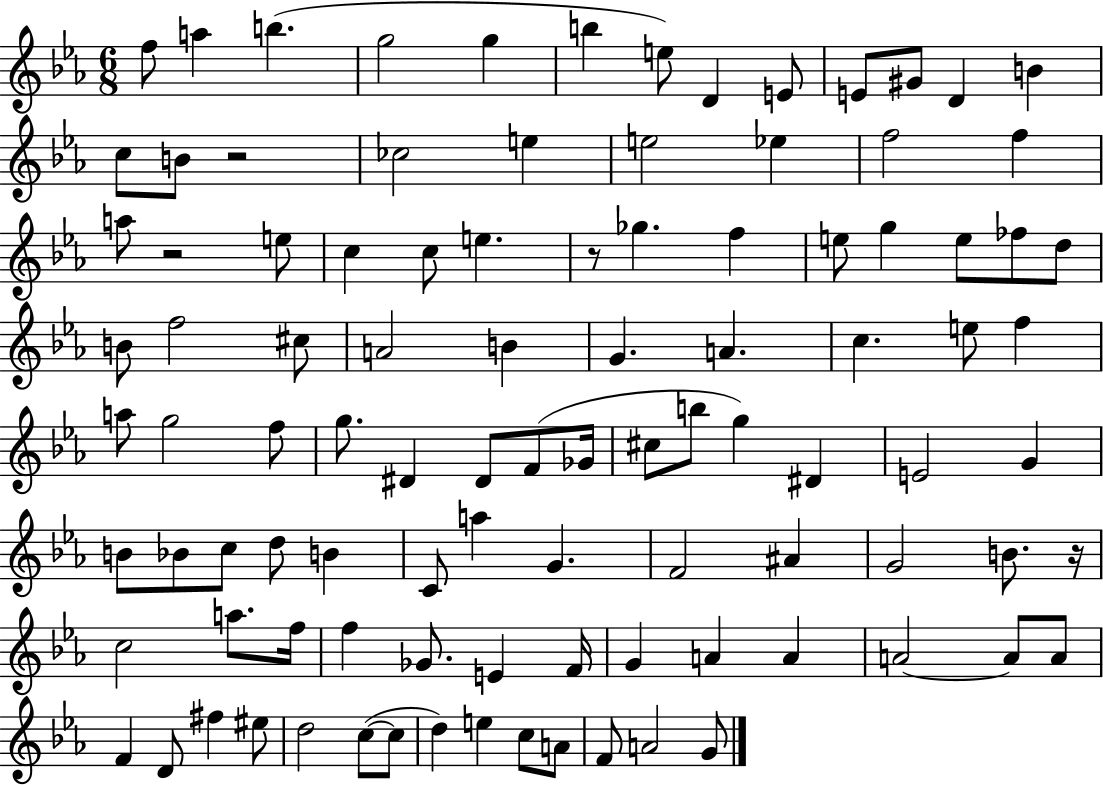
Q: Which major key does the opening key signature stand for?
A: Eb major